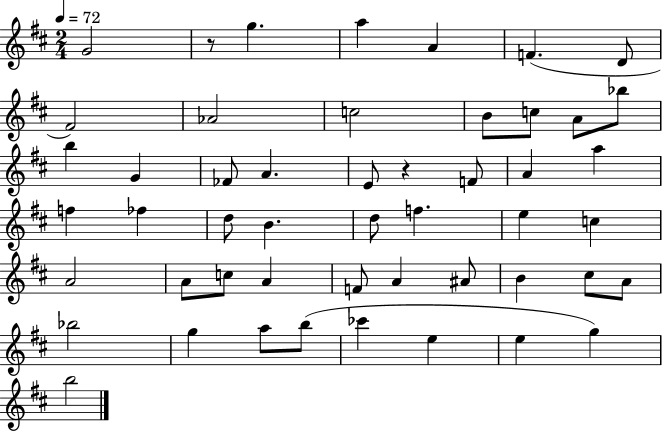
X:1
T:
M:2/4
L:1/8
Q:1/4=72
K:D
G4 | z g3 | a2 A2 | (=F3 D |
F4) | _A4 | =c4 | B =c A _b |
b2 G2 | _F A3 | E z2 =F | A2 a2 |
=f2 _f2 | d B3 | d =f3 | e2 =c2 |
A4 | A =c A2 | =F A2 ^A | B2 c A |
_b4 | g2 a (b | _c'2 e2 | e2 g2) |
b4 |]